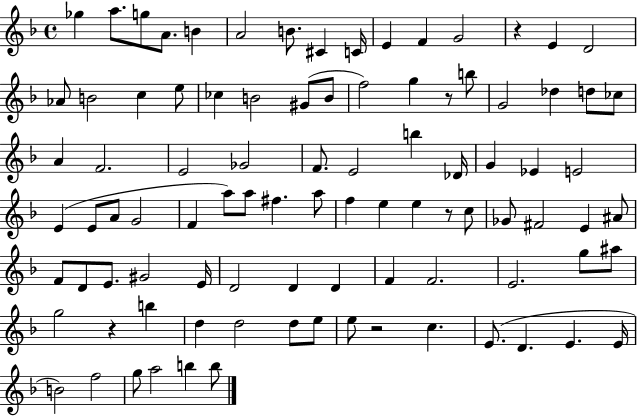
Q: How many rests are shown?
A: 5